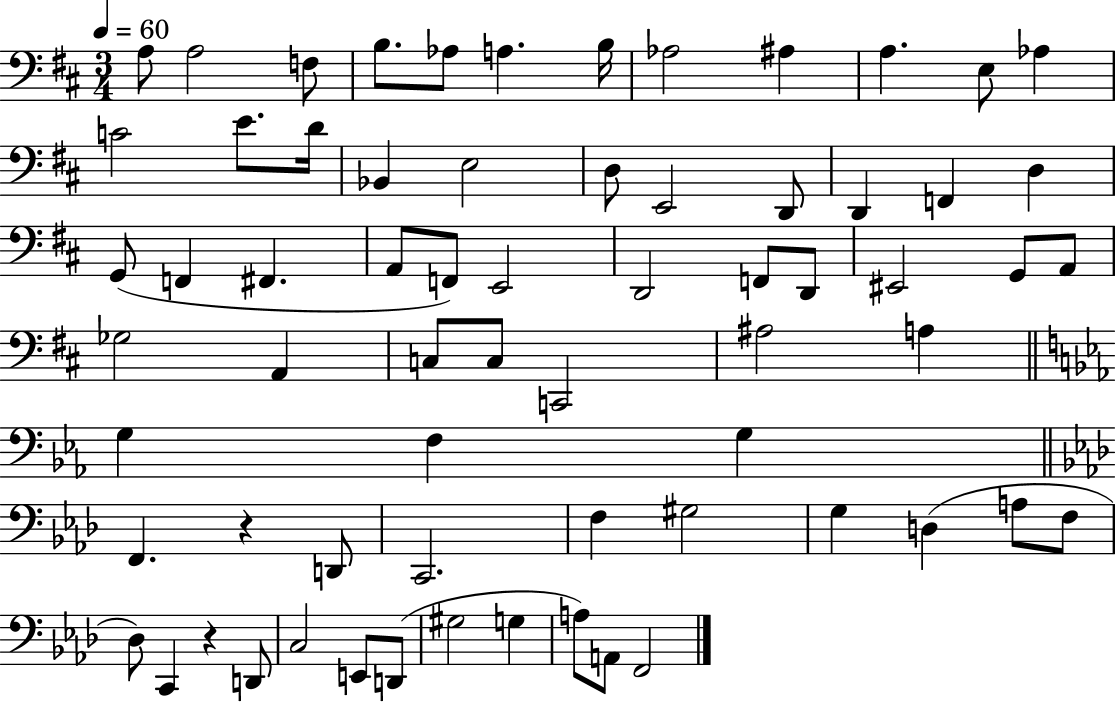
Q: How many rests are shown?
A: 2